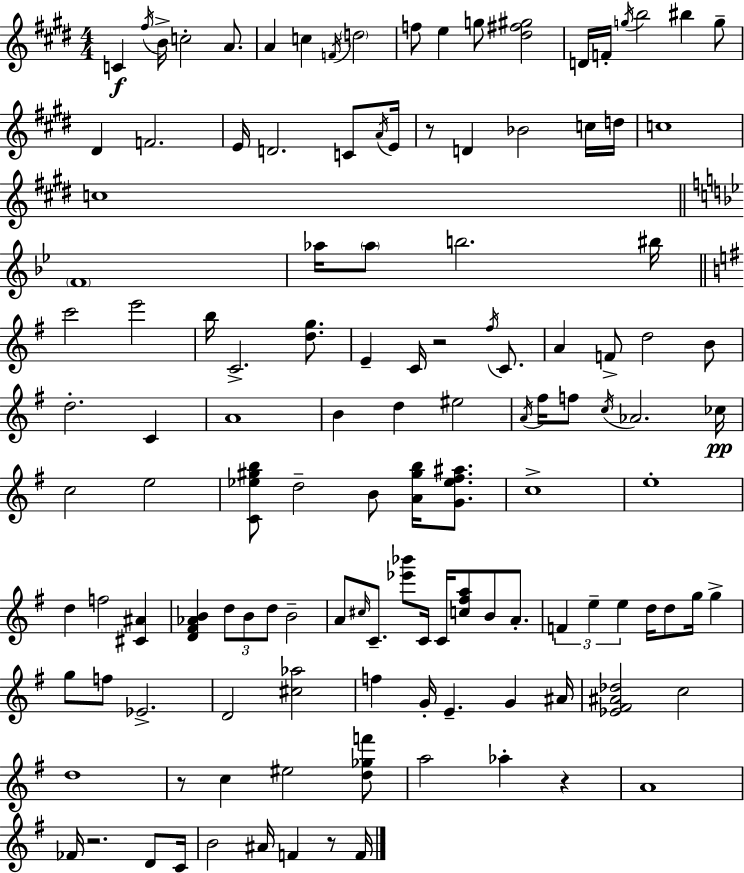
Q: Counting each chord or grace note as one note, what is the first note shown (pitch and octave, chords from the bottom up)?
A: C4